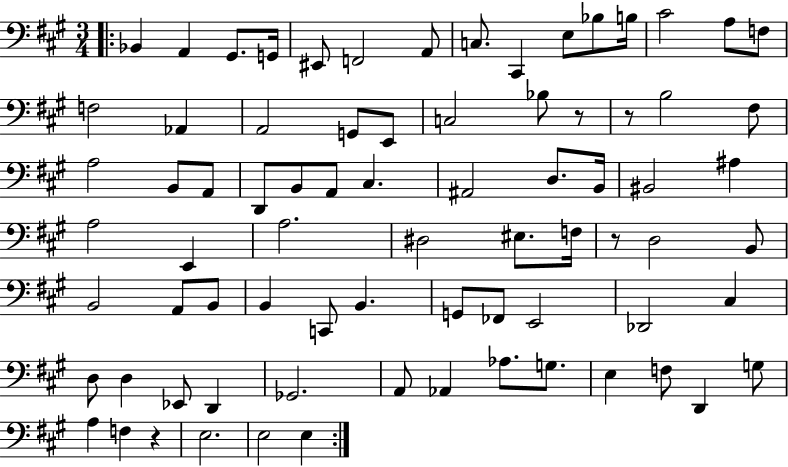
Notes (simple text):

Bb2/q A2/q G#2/e. G2/s E#2/e F2/h A2/e C3/e. C#2/q E3/e Bb3/e B3/s C#4/h A3/e F3/e F3/h Ab2/q A2/h G2/e E2/e C3/h Bb3/e R/e R/e B3/h F#3/e A3/h B2/e A2/e D2/e B2/e A2/e C#3/q. A#2/h D3/e. B2/s B#2/h A#3/q A3/h E2/q A3/h. D#3/h E#3/e. F3/s R/e D3/h B2/e B2/h A2/e B2/e B2/q C2/e B2/q. G2/e Fb2/e E2/h Db2/h C#3/q D3/e D3/q Eb2/e D2/q Gb2/h. A2/e Ab2/q Ab3/e. G3/e. E3/q F3/e D2/q G3/e A3/q F3/q R/q E3/h. E3/h E3/q